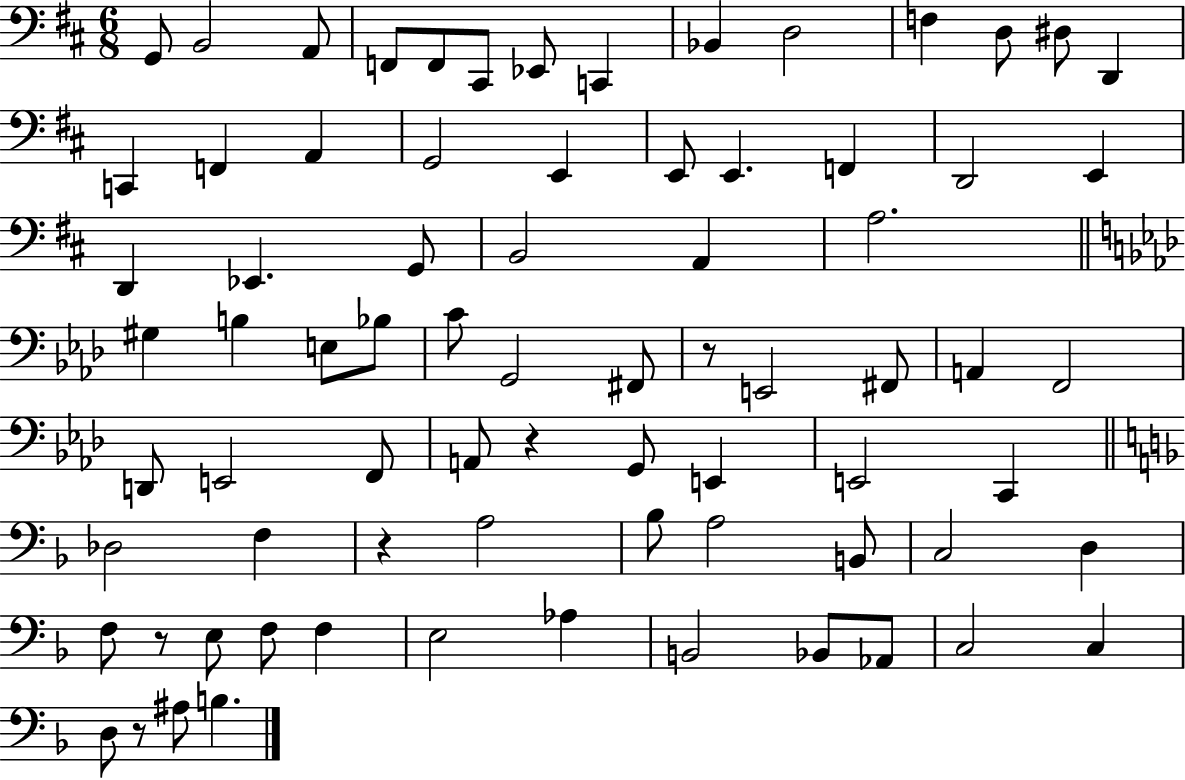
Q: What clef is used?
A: bass